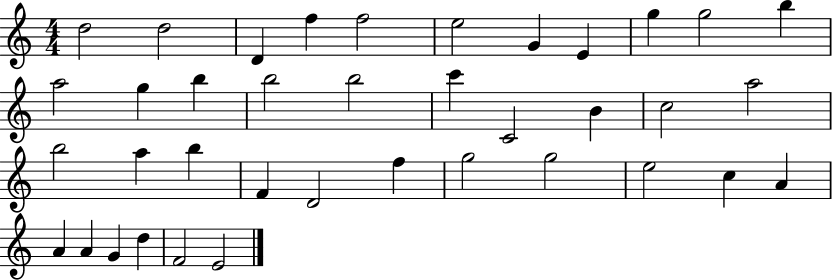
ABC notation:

X:1
T:
M:4/4
L:1/8
K:C
d4 d4 | D2 f2 f4 | e4 G2 E2 | g2 g4 b2 |
a4 g2 b2 | b4 b4 | c'2 C4 B2 | c4 a4 |
b4 a2 b2 | F2 D4 f2 | g4 g4 | e4 c2 A2 |
A2 A2 G2 d2 | F4 E4 |]